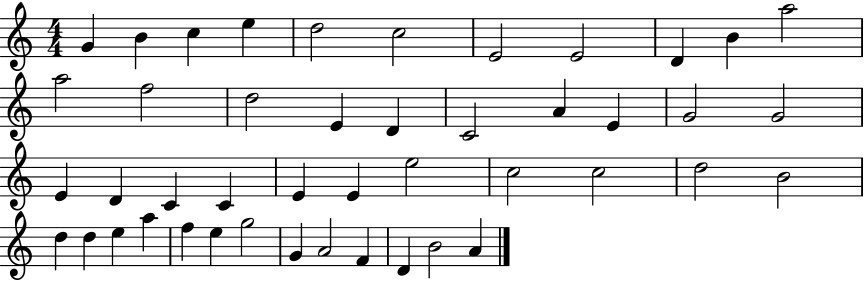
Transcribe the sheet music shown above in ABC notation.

X:1
T:
M:4/4
L:1/8
K:C
G2 B2 c2 e2 | d4 c4 | E4 E4 | D2 B2 a4 |
a4 f4 | d4 E2 D2 | C4 A2 E2 | G4 G4 |
E2 D2 C2 C2 | E2 E2 e4 | c4 c4 | d4 B4 |
d2 d2 e2 a2 | f2 e2 g4 | G2 A4 F2 | D2 B4 A2 |]